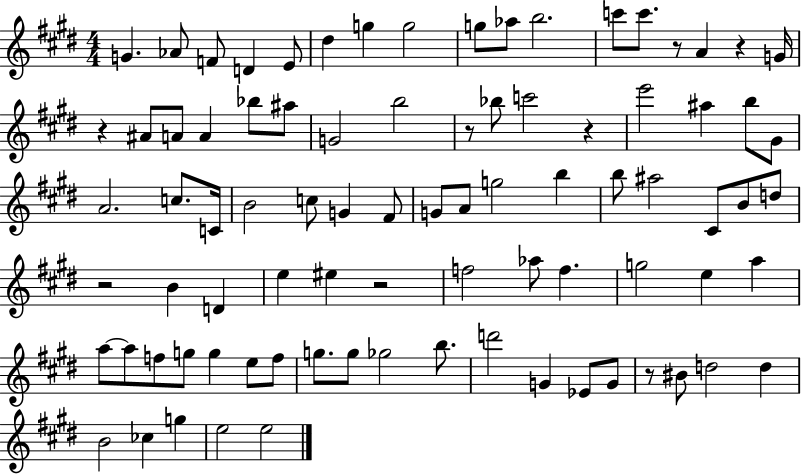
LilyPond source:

{
  \clef treble
  \numericTimeSignature
  \time 4/4
  \key e \major
  g'4. aes'8 f'8 d'4 e'8 | dis''4 g''4 g''2 | g''8 aes''8 b''2. | c'''8 c'''8. r8 a'4 r4 g'16 | \break r4 ais'8 a'8 a'4 bes''8 ais''8 | g'2 b''2 | r8 bes''8 c'''2 r4 | e'''2 ais''4 b''8 gis'8 | \break a'2. c''8. c'16 | b'2 c''8 g'4 fis'8 | g'8 a'8 g''2 b''4 | b''8 ais''2 cis'8 b'8 d''8 | \break r2 b'4 d'4 | e''4 eis''4 r2 | f''2 aes''8 f''4. | g''2 e''4 a''4 | \break a''8~ a''8 f''8 g''8 g''4 e''8 f''8 | g''8. g''8 ges''2 b''8. | d'''2 g'4 ees'8 g'8 | r8 bis'8 d''2 d''4 | \break b'2 ces''4 g''4 | e''2 e''2 | \bar "|."
}